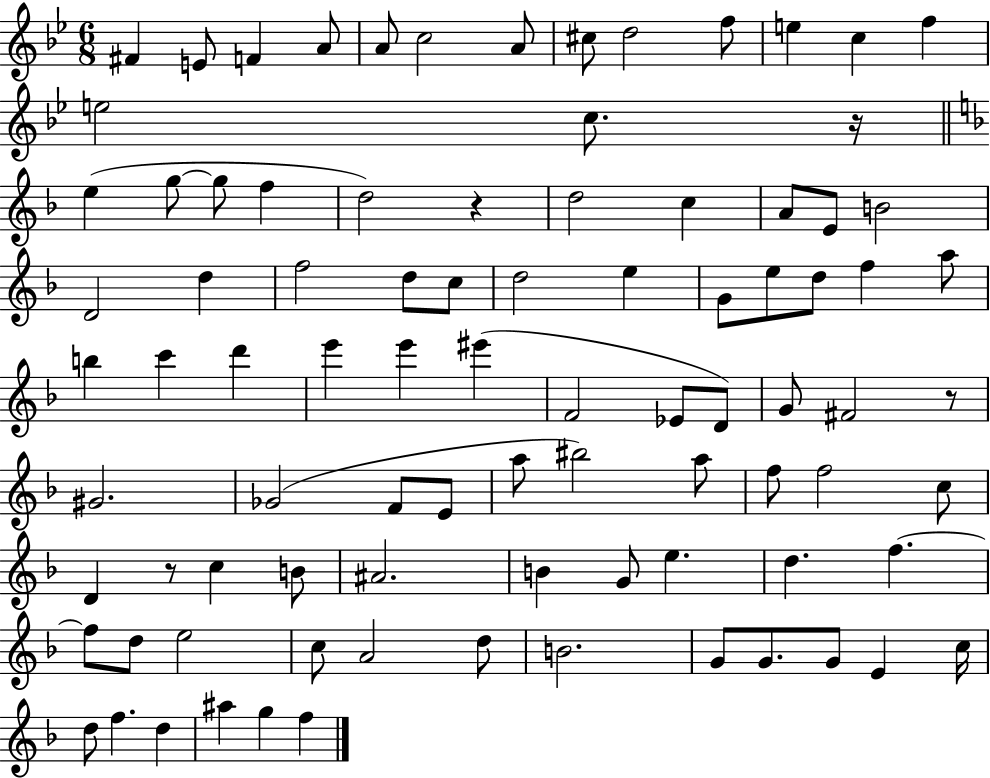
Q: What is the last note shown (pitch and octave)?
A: F5